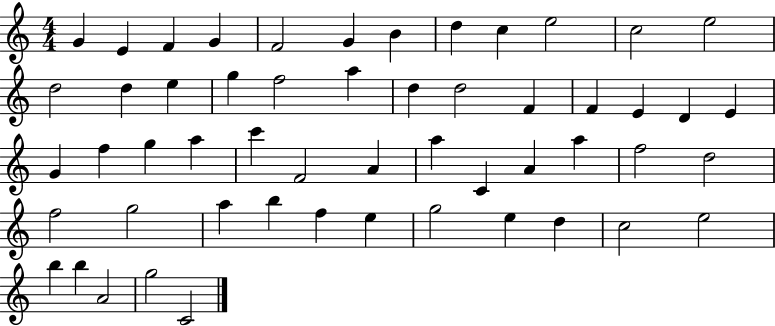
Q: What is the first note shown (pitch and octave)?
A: G4